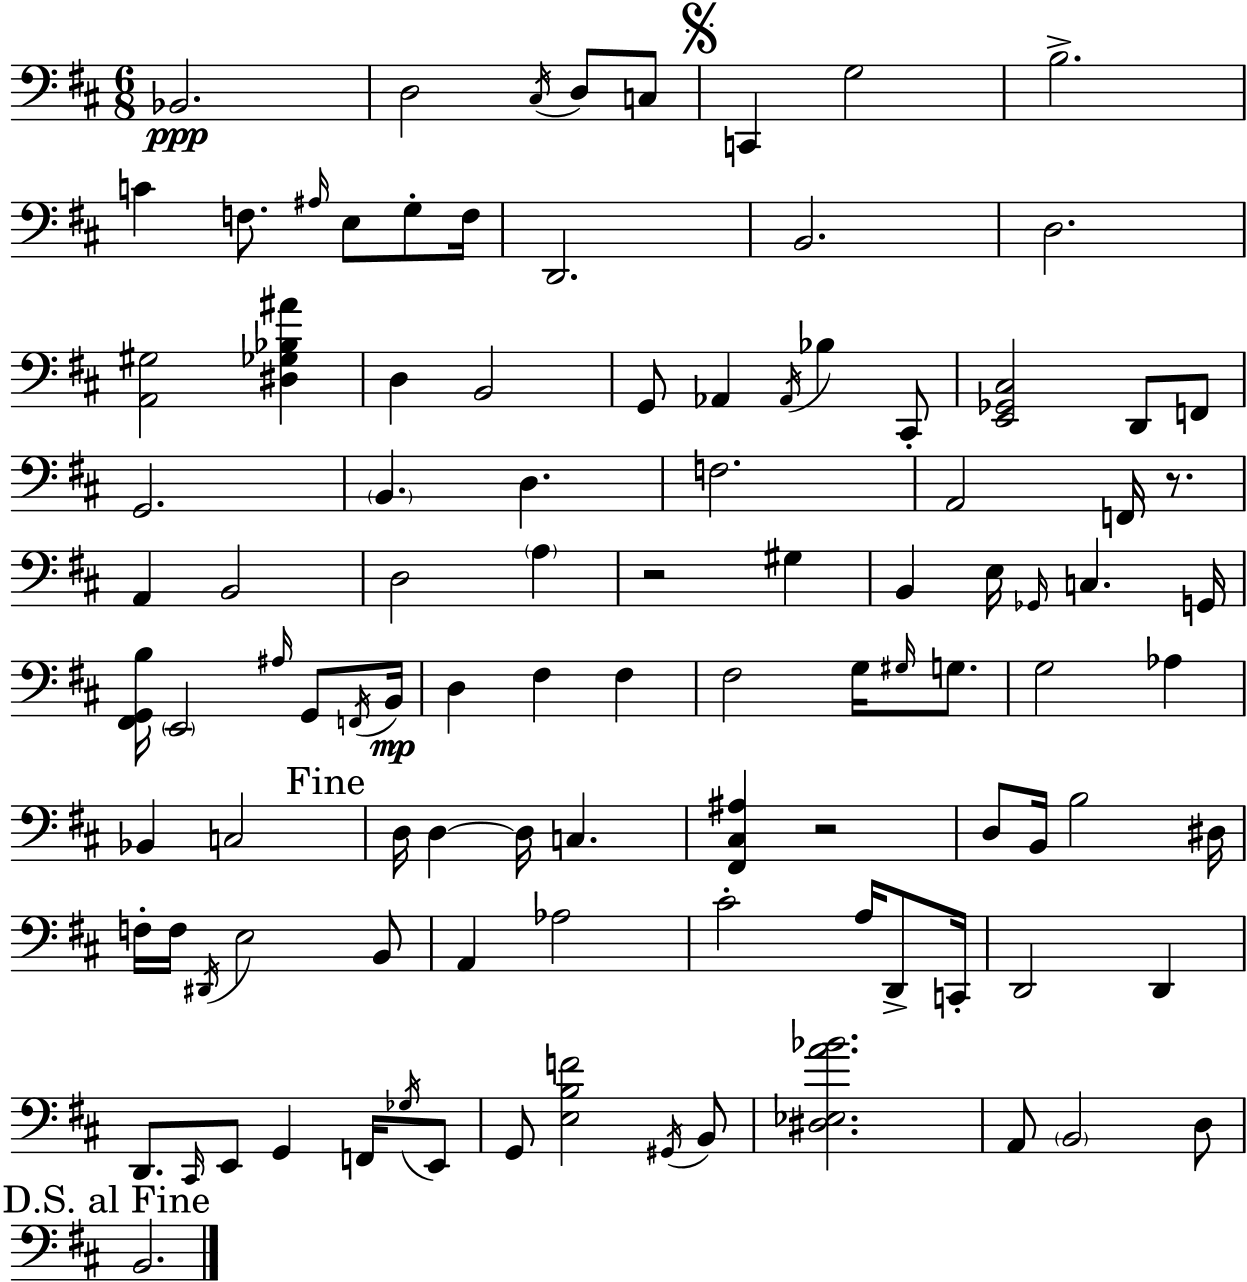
Bb2/h. D3/h {C#3/s} D3/e C3/e C2/q G3/h B3/h. C4/q F3/e. {A#3/s} E3/e G3/e F3/s D2/h. B2/h. D3/h. [A2,G#3]/h [D#3,Gb3,Bb3,A#4]/q D3/q B2/h G2/e Ab2/q {Ab2/s} Bb3/q C#2/e [E2,Gb2,C#3]/h D2/e F2/e G2/h. B2/q. D3/q. F3/h. A2/h F2/s R/e. A2/q B2/h D3/h A3/q R/h G#3/q B2/q E3/s {Gb2/s} C3/q. G2/s [F#2,G2,B3]/s E2/h {A#3/s} G2/e {F2/s} B2/s D3/q F#3/q F#3/q F#3/h G3/s {G#3/s} G3/e. G3/h Ab3/q Bb2/q C3/h D3/s D3/q D3/s C3/q. [F#2,C#3,A#3]/q R/h D3/e B2/s B3/h D#3/s F3/s F3/s {D#2/s} E3/h B2/e A2/q Ab3/h C#4/h A3/s D2/e C2/s D2/h D2/q D2/e. {C#2/s} E2/e G2/q F2/s {Gb3/s} E2/e G2/e [E3,B3,F4]/h {G#2/s} B2/e [D#3,Eb3,A4,Bb4]/h. A2/e B2/h D3/e B2/h.